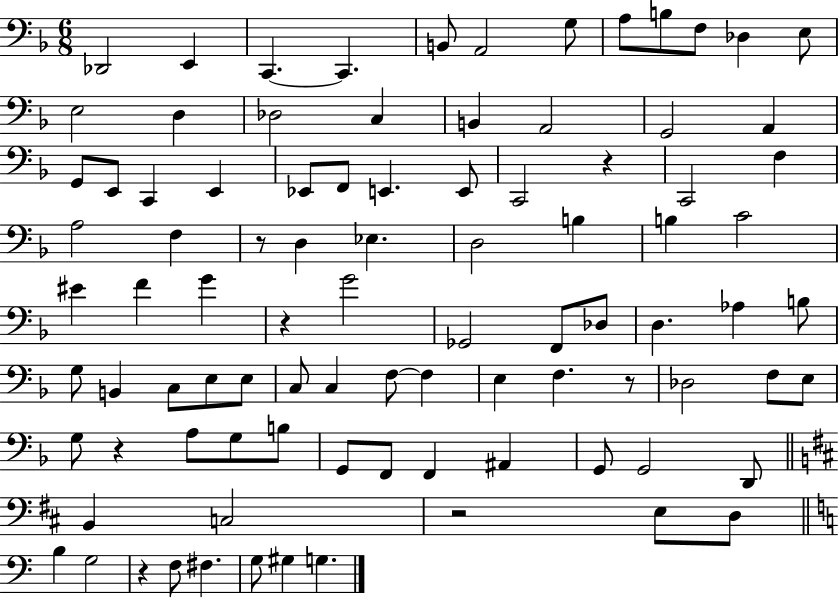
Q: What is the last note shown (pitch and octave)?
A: G3